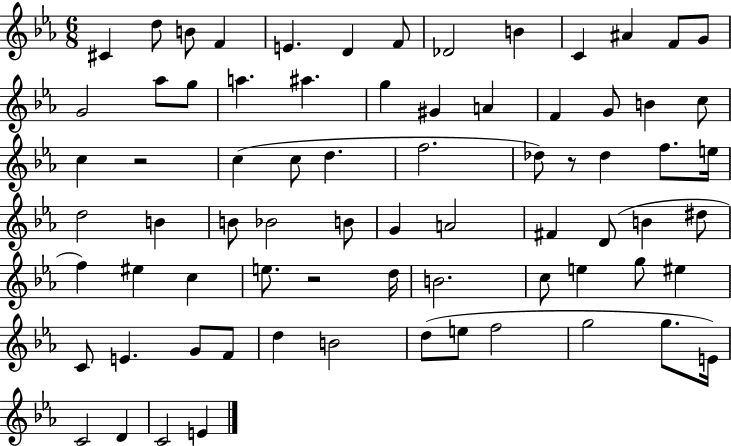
C#4/q D5/e B4/e F4/q E4/q. D4/q F4/e Db4/h B4/q C4/q A#4/q F4/e G4/e G4/h Ab5/e G5/e A5/q. A#5/q. G5/q G#4/q A4/q F4/q G4/e B4/q C5/e C5/q R/h C5/q C5/e D5/q. F5/h. Db5/e R/e Db5/q F5/e. E5/s D5/h B4/q B4/e Bb4/h B4/e G4/q A4/h F#4/q D4/e B4/q D#5/e F5/q E#5/q C5/q E5/e. R/h D5/s B4/h. C5/e E5/q G5/e E#5/q C4/e E4/q. G4/e F4/e D5/q B4/h D5/e E5/e F5/h G5/h G5/e. E4/s C4/h D4/q C4/h E4/q